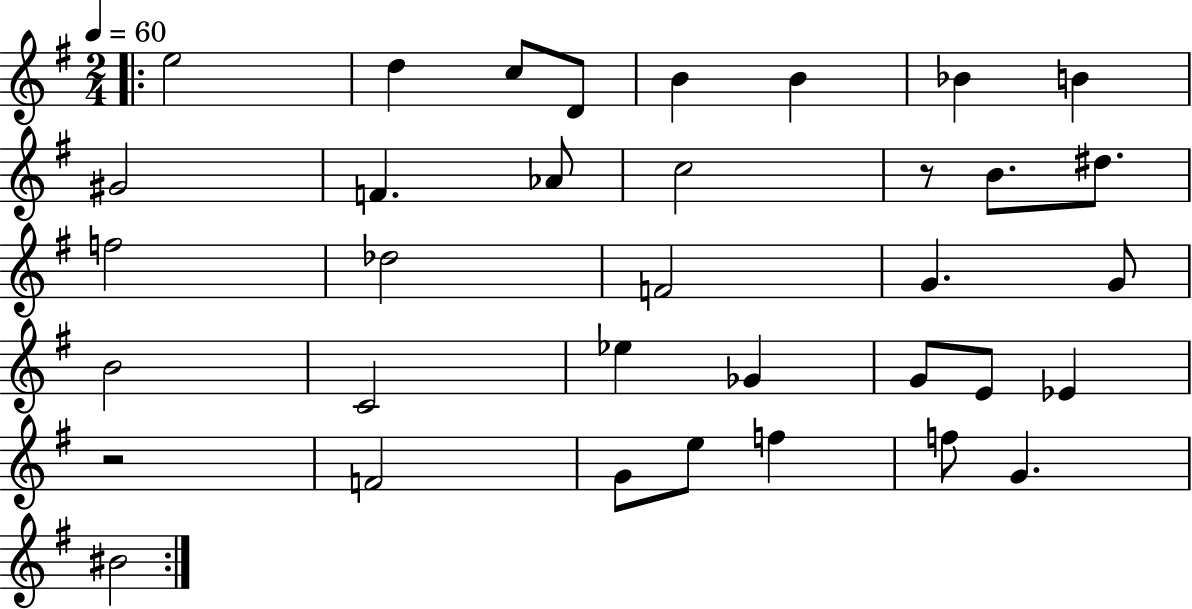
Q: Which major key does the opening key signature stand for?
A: G major